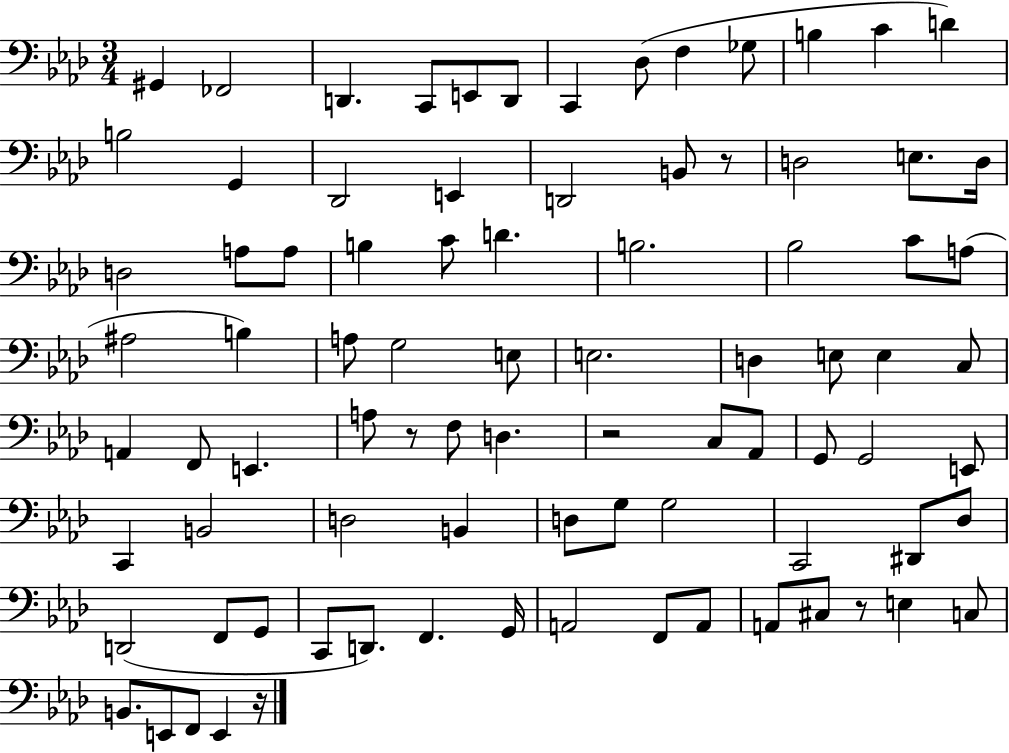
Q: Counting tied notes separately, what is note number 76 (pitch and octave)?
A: E3